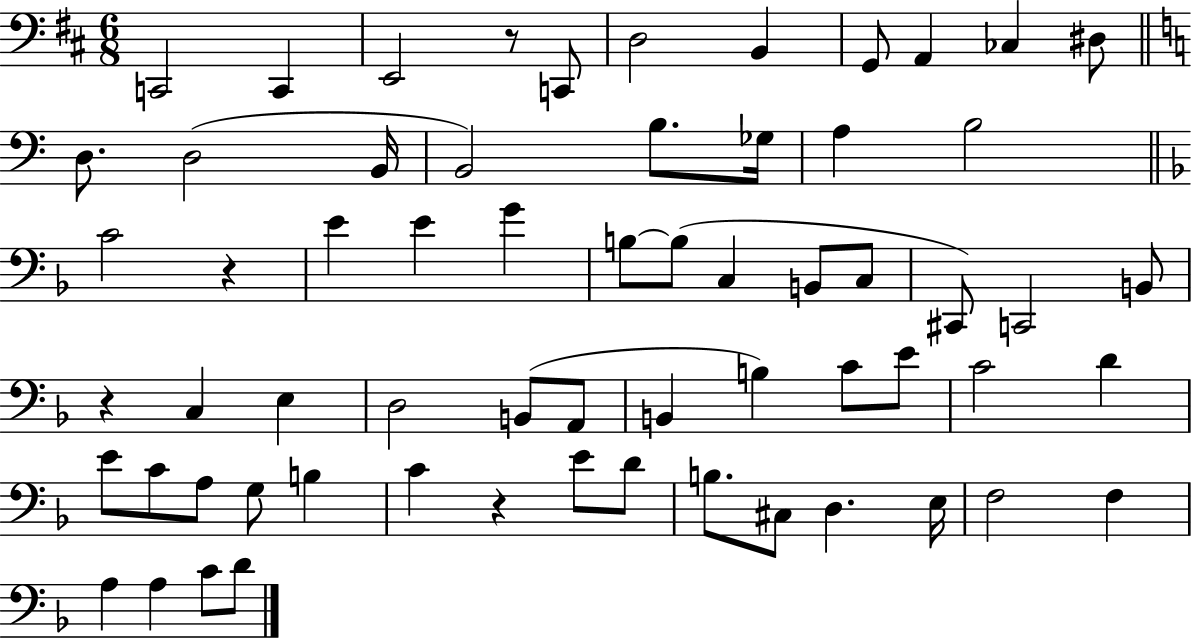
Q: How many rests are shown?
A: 4